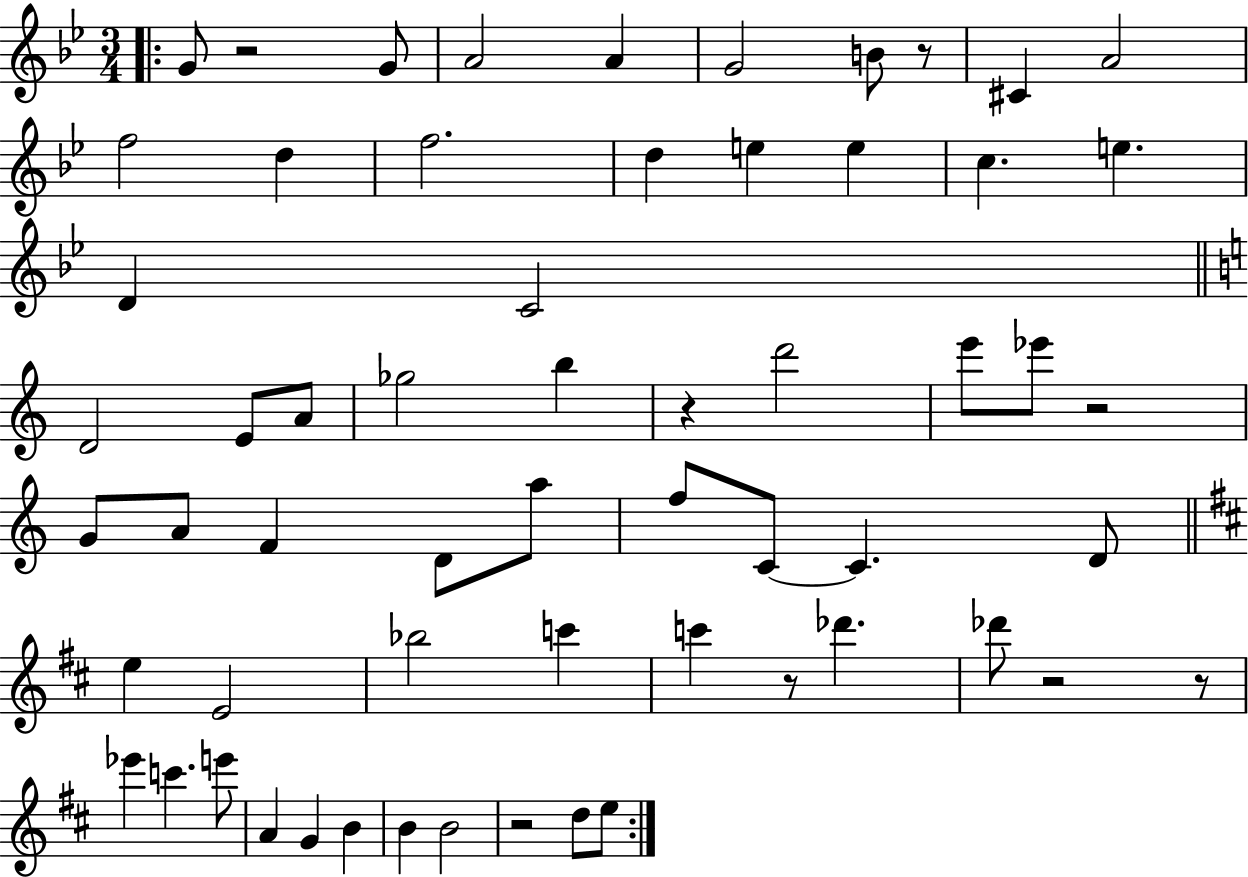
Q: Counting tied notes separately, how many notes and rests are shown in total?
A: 60